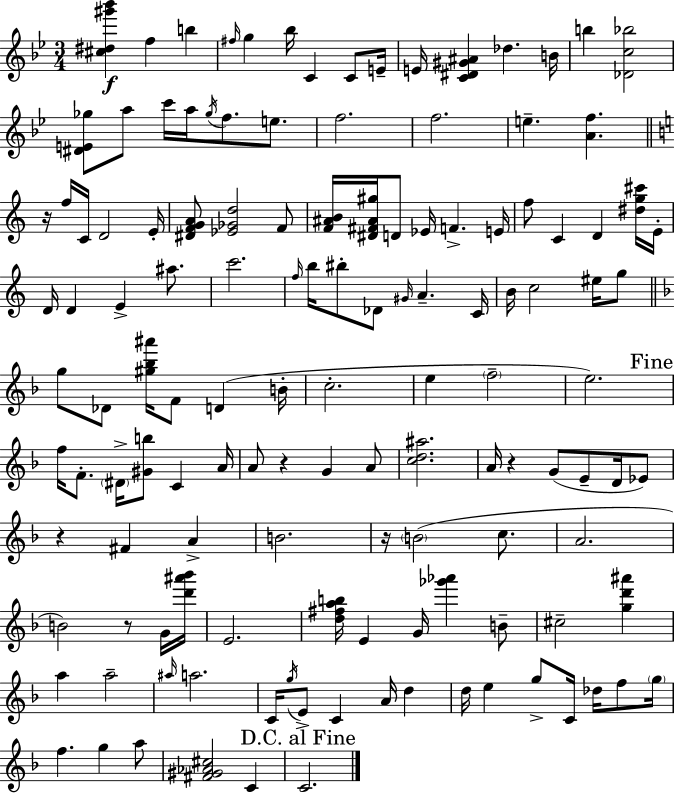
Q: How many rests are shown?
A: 6